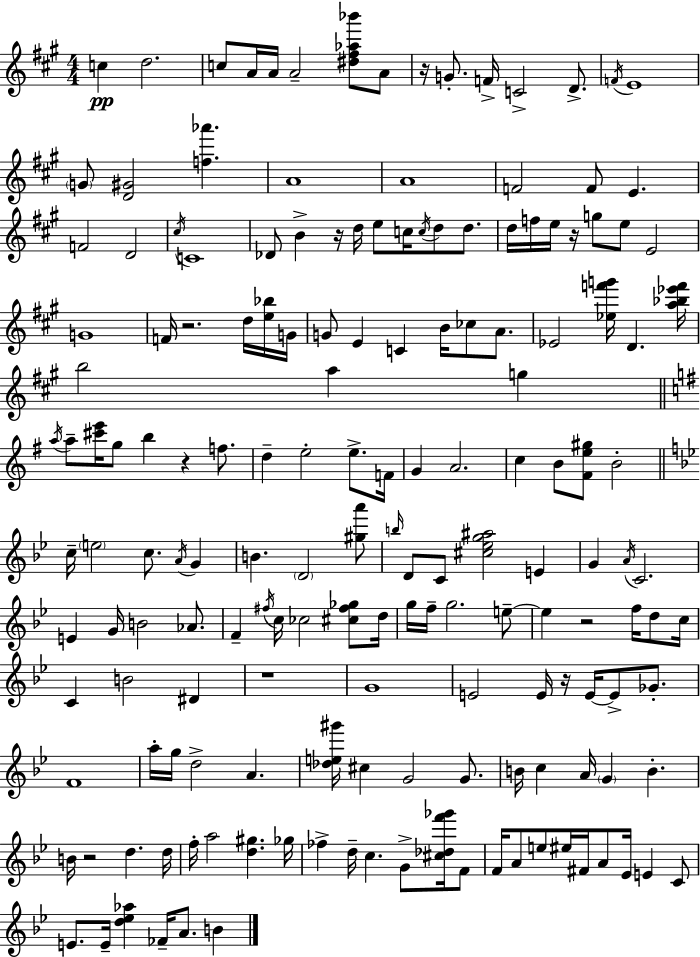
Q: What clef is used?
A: treble